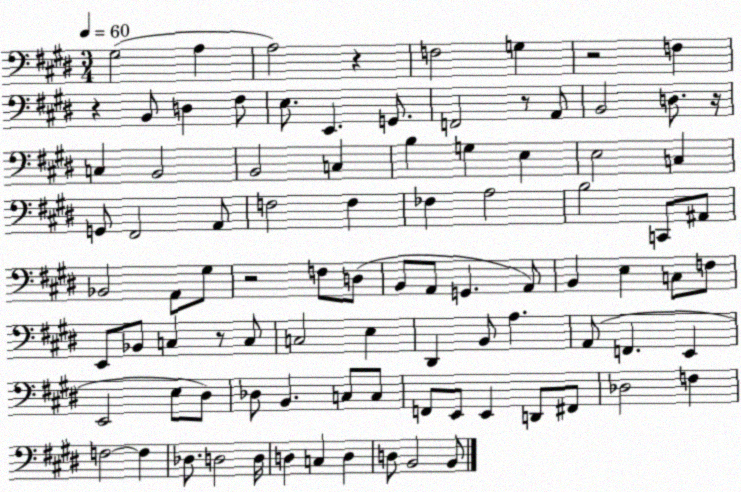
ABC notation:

X:1
T:
M:3/4
L:1/8
Q:1/4=60
K:E clef=bass
(G,4 A,2 | A,4) z2 | =F,4 =G,2 | z4 =F,2 |
z2 B,, =D,2 F, | E,3/2 E,,3 =G,,3/2 | =F,,4 z A,, | B,,4 =D,3/2 z/2 |
=C,2 B,,4 | B,,4 =C,2 | B,2 =G,2 E,2 | E,4 =C,2 |
=G,, F,,4 A,, | =F,4 =F,2 | _F,2 A,4 | B,4 =C,, ^A,, |
_B,,4 A,, G, | z4 =F, (=D, | B,, A,, =G,,3 A,,) | B,,2 E,2 =C, =F, |
E,, _B,, =C,2 z =C, | =C,4 E,2 | D,,2 B,, A,3 | (A,, =F,,3 E,,2 |
E,,4 E, D,) | _D, B,,3 =C, =C, | =F,, E,, E,,2 =D,, ^F,, | _D,4 =F,2 |
=F,4- =F,2 | _D,3/2 =D,4 =D,/2 | =D,2 =C,2 =D,2 | =D, B,,4 B,, |]